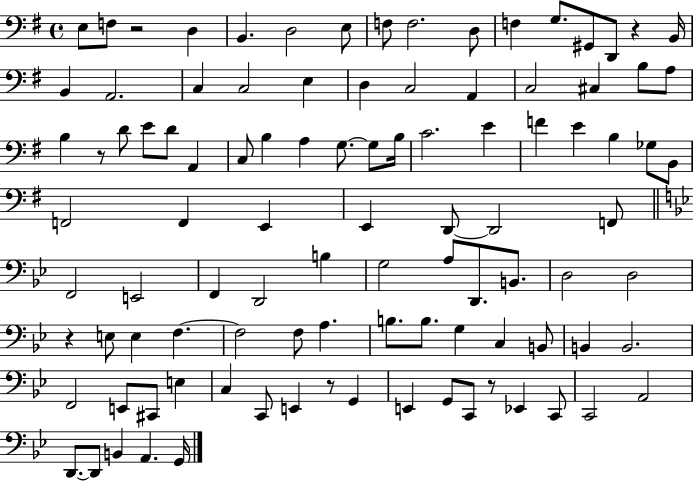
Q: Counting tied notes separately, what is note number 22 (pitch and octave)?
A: A2